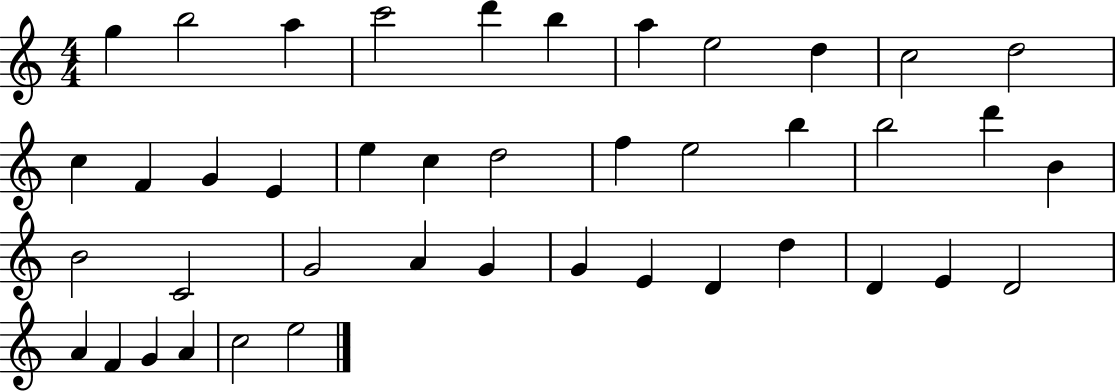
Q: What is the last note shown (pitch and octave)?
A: E5